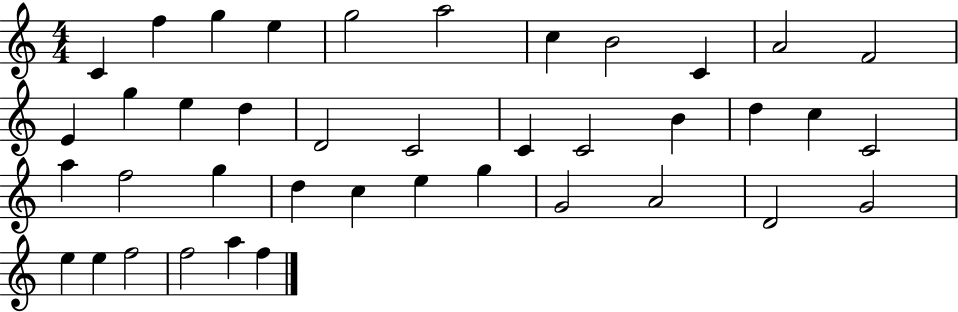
C4/q F5/q G5/q E5/q G5/h A5/h C5/q B4/h C4/q A4/h F4/h E4/q G5/q E5/q D5/q D4/h C4/h C4/q C4/h B4/q D5/q C5/q C4/h A5/q F5/h G5/q D5/q C5/q E5/q G5/q G4/h A4/h D4/h G4/h E5/q E5/q F5/h F5/h A5/q F5/q